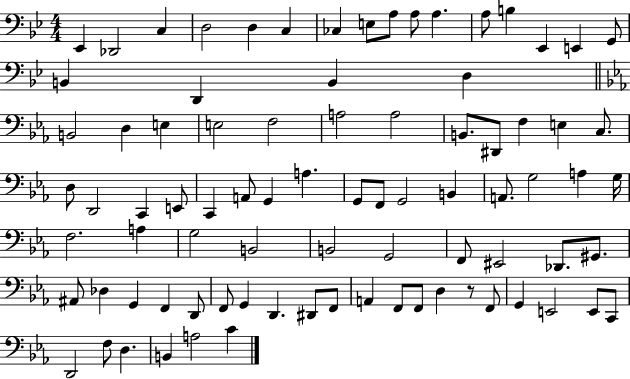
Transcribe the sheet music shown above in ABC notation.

X:1
T:
M:4/4
L:1/8
K:Bb clef=bass
E,,2 _D,,4 C,2 | D,4 D,2 C,2 | _C,2 =E, A, A, A,3 | A, =B,2 E,,2 =E,,2 G,, |
=B,,2 D,,2 =B,,2 D,2 ||
K:Eb clef=bass
=B,,4 D,2 =E,2 | =E,4 F,4 | =A,4 =A,4 | =B,,3/2 ^D,, F,2 =E,2 C,3/2 |
D, D,,4 C,,2 =E,, | C,,2 =A,, G,,2 =A,3 | G,, F,, G,,4 =B,,2 | =A,,3/2 G,4 =A,2 G,/2 |
F,6 =A,2 | G,4 =B,,4 | =B,,4 G,,4 | F,, ^E,,4 _D,,3/2 ^G,,3/2 |
^A,, _D,2 G,,2 F,,2 =D,, | F,, G,,2 D,,3 ^D,, F,, | =A,,2 F,, F,, D,2 z F,, | G,,2 =E,,4 =E,, C,, |
D,,4 F, D,3 | =B,,2 =A,4 C2 |]